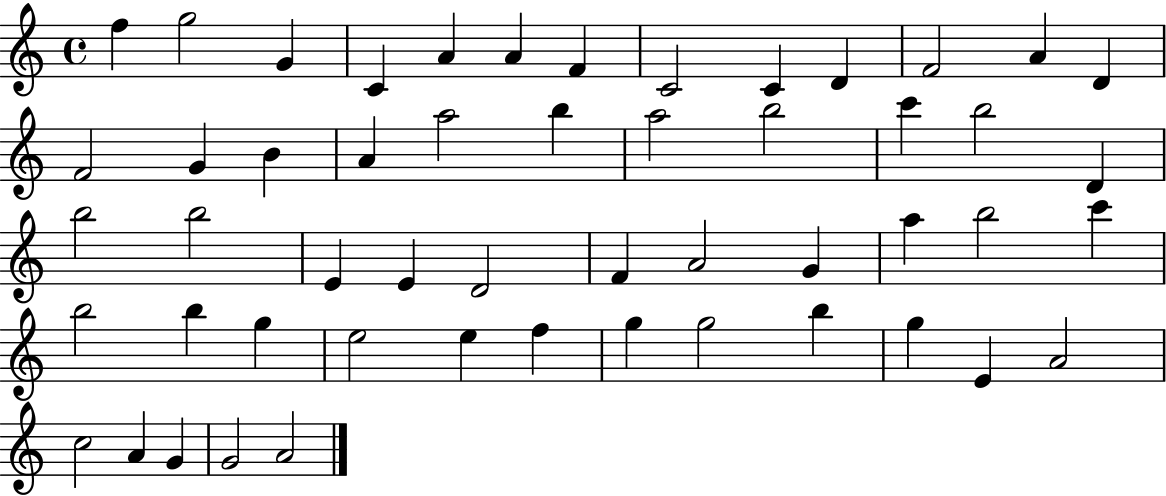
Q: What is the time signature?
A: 4/4